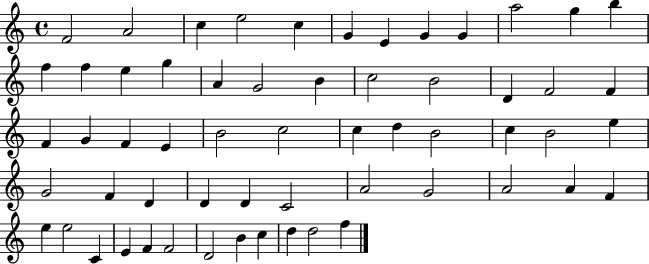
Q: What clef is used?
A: treble